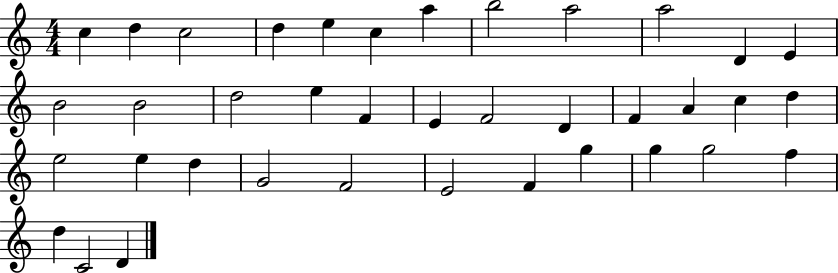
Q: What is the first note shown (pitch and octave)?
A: C5